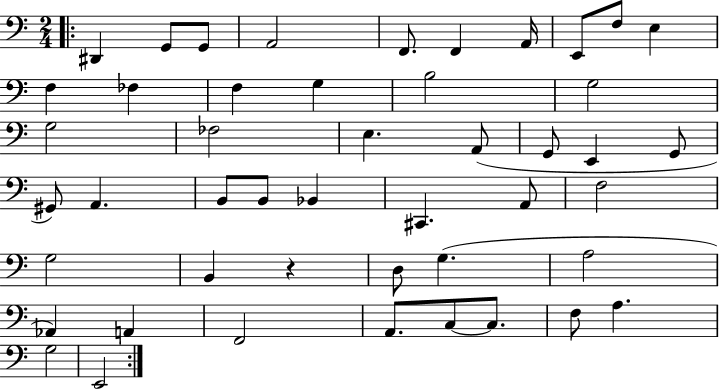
D#2/q G2/e G2/e A2/h F2/e. F2/q A2/s E2/e F3/e E3/q F3/q Fb3/q F3/q G3/q B3/h G3/h G3/h Fb3/h E3/q. A2/e G2/e E2/q G2/e G#2/e A2/q. B2/e B2/e Bb2/q C#2/q. A2/e F3/h G3/h B2/q R/q D3/e G3/q. A3/h Ab2/q A2/q F2/h A2/e. C3/e C3/e. F3/e A3/q. G3/h E2/h